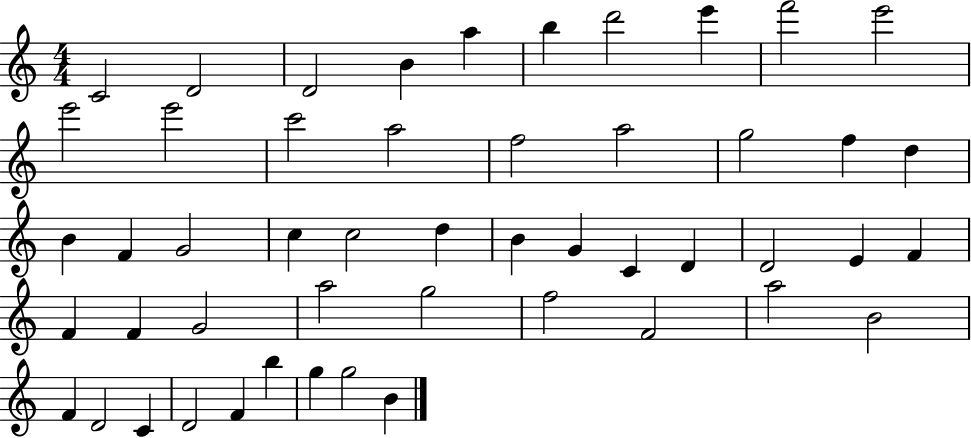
X:1
T:
M:4/4
L:1/8
K:C
C4 D4 | D4 B2 a2 | b2 d'4 e'2 | f'4 e'4 |
e'4 e'4 | c'4 a4 | f4 a4 | g4 f2 d2 |
B2 F2 G4 | c2 c4 d2 | B2 G2 C2 D2 | D4 E2 F2 |
F2 F2 G4 | a4 g4 | f4 F4 | a4 B4 |
F2 D4 C2 | D4 F2 b2 | g2 g4 B2 |]